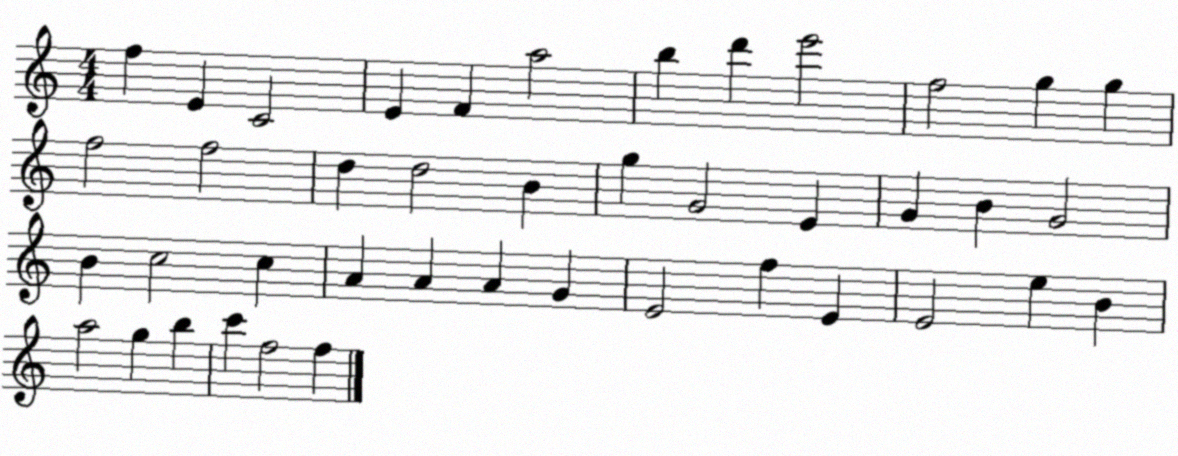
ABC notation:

X:1
T:
M:4/4
L:1/8
K:C
f2 E2 C4 | E2 F2 a4 | b2 d'2 e'4 | f4 g2 g2 |
f4 f4 | d2 d4 B2 | g2 G4 E2 | G2 B2 G4 |
B2 c4 c2 | A2 A2 A2 G2 | E4 f2 E2 | E4 e2 B2 |
a4 g2 b2 | c'2 f4 f2 |]